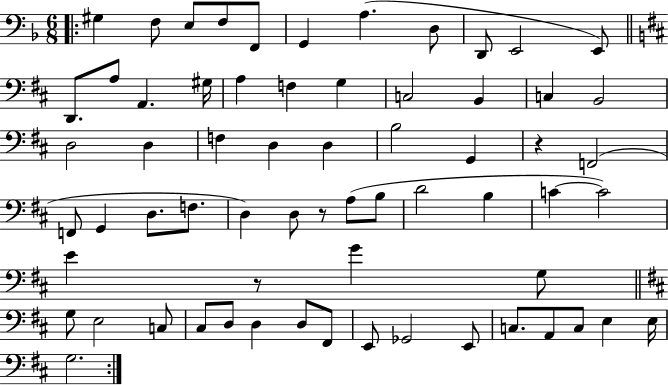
G#3/q F3/e E3/e F3/e F2/e G2/q A3/q. D3/e D2/e E2/h E2/e D2/e. A3/e A2/q. G#3/s A3/q F3/q G3/q C3/h B2/q C3/q B2/h D3/h D3/q F3/q D3/q D3/q B3/h G2/q R/q F2/h F2/e G2/q D3/e. F3/e. D3/q D3/e R/e A3/e B3/e D4/h B3/q C4/q C4/h E4/q R/e G4/q G3/e G3/e E3/h C3/e C#3/e D3/e D3/q D3/e F#2/e E2/e Gb2/h E2/e C3/e. A2/e C3/e E3/q E3/s G3/h.